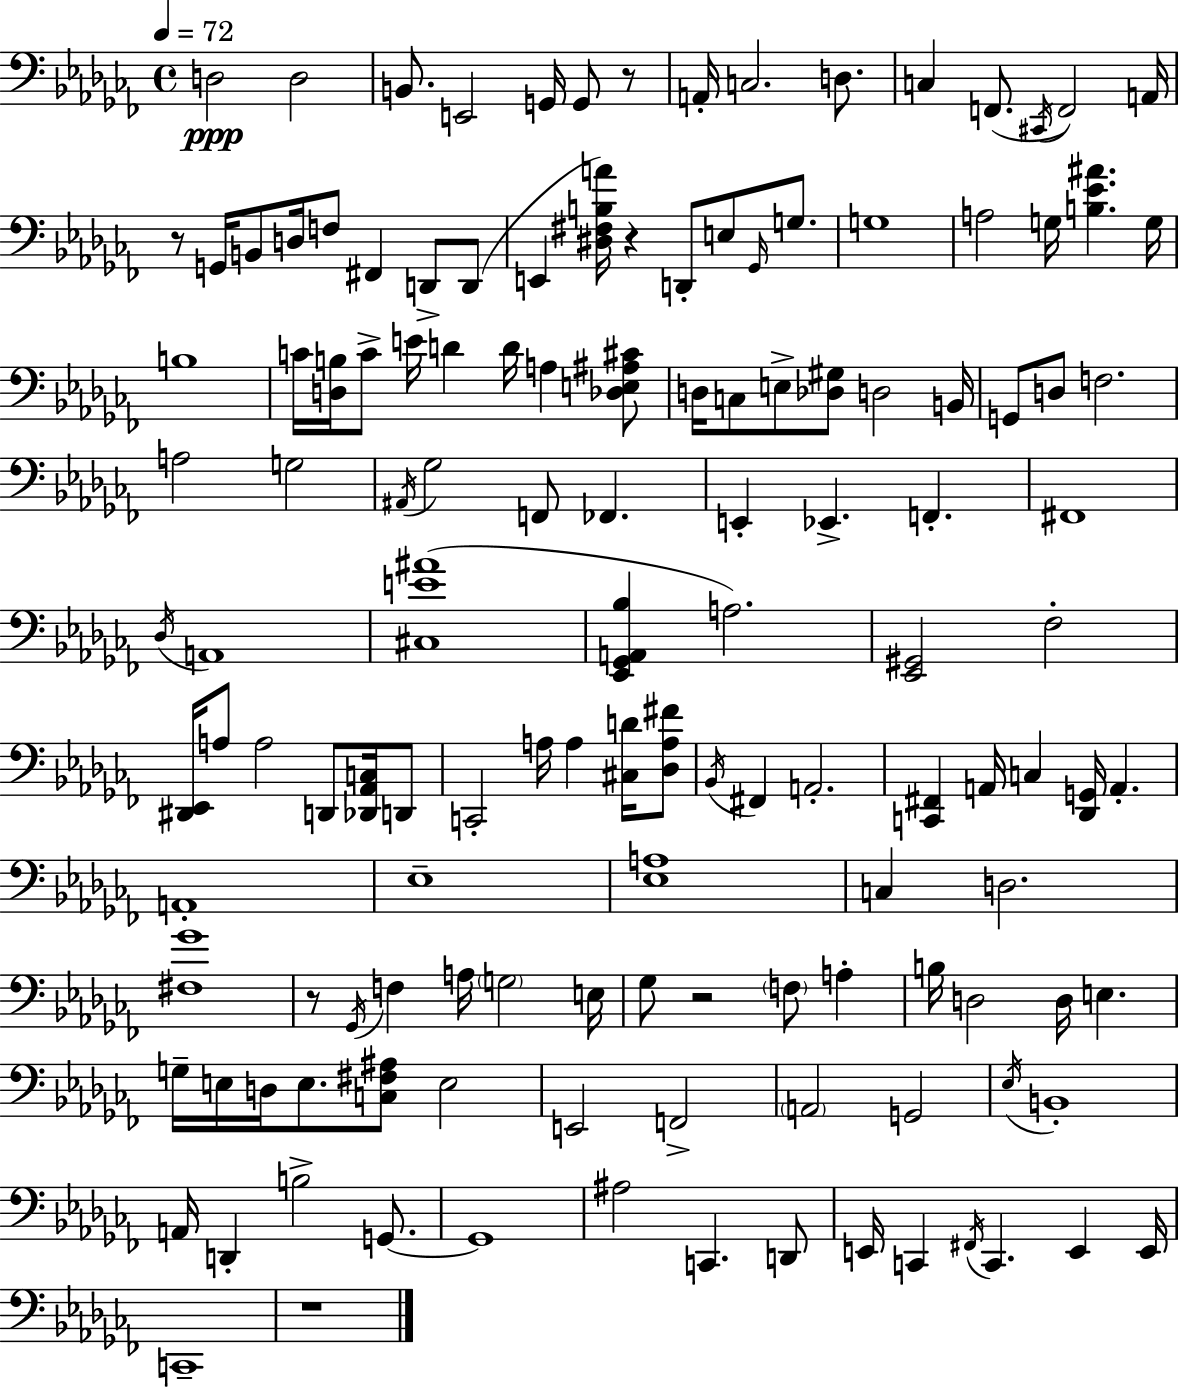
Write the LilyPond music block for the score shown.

{
  \clef bass
  \time 4/4
  \defaultTimeSignature
  \key aes \minor
  \tempo 4 = 72
  d2\ppp d2 | b,8. e,2 g,16 g,8 r8 | a,16-. c2. d8. | c4 f,8.( \acciaccatura { cis,16 } f,2) a,16 | \break r8 g,16 b,8 d16 f8 fis,4 d,8-> d,8( | e,4 <dis fis b a'>16) r4 d,8-. e8 \grace { ges,16 } g8. | g1 | a2 g16 <b ees' ais'>4. g16 | \break b1 | c'16 <d b>16 c'8-> e'16 d'4 d'16 a4 <des e ais cis'>8 | d16 c8 e8-> <des gis>8 d2 b,16 | g,8 d8 f2. | \break a2 g2 | \acciaccatura { ais,16 } ges2 f,8 fes,4. | e,4-. ees,4.-> f,4.-. | fis,1 | \break \acciaccatura { des16 } a,1 | <cis e' ais'>1( | <ees, ges, a, bes>4 a2.) | <ees, gis,>2 fes2-. | \break <dis, ees,>16 a8 a2 d,8 <des, aes, c>16 d,8 | c,2-. a16 a4 <cis d'>16 <des a fis'>8 | \acciaccatura { bes,16 } fis,4 a,2.-. | <c, fis,>4 a,16 c4 <des, g,>16 a,4.-. | \break a,1-. | ees1-- | <ees a>1 | c4 d2. | \break <fis ges'>1 | r8 \acciaccatura { ges,16 } f4 a16 \parenthesize g2 e16 | ges8 r2 \parenthesize f8 a4-. | b16 d2 d16 e4. | \break g16-- e16 d16 e8. <c fis ais>8 e2 | e,2 f,2-> | \parenthesize a,2 g,2 | \acciaccatura { ees16 } b,1-. | \break a,16 d,4-. b2-> g,8.~ | g,1 | ais2 c,4. d,8 | e,16 c,4 \acciaccatura { fis,16 } c,4. e,4 e,16 | \break c,1-- | r1 | \bar "|."
}